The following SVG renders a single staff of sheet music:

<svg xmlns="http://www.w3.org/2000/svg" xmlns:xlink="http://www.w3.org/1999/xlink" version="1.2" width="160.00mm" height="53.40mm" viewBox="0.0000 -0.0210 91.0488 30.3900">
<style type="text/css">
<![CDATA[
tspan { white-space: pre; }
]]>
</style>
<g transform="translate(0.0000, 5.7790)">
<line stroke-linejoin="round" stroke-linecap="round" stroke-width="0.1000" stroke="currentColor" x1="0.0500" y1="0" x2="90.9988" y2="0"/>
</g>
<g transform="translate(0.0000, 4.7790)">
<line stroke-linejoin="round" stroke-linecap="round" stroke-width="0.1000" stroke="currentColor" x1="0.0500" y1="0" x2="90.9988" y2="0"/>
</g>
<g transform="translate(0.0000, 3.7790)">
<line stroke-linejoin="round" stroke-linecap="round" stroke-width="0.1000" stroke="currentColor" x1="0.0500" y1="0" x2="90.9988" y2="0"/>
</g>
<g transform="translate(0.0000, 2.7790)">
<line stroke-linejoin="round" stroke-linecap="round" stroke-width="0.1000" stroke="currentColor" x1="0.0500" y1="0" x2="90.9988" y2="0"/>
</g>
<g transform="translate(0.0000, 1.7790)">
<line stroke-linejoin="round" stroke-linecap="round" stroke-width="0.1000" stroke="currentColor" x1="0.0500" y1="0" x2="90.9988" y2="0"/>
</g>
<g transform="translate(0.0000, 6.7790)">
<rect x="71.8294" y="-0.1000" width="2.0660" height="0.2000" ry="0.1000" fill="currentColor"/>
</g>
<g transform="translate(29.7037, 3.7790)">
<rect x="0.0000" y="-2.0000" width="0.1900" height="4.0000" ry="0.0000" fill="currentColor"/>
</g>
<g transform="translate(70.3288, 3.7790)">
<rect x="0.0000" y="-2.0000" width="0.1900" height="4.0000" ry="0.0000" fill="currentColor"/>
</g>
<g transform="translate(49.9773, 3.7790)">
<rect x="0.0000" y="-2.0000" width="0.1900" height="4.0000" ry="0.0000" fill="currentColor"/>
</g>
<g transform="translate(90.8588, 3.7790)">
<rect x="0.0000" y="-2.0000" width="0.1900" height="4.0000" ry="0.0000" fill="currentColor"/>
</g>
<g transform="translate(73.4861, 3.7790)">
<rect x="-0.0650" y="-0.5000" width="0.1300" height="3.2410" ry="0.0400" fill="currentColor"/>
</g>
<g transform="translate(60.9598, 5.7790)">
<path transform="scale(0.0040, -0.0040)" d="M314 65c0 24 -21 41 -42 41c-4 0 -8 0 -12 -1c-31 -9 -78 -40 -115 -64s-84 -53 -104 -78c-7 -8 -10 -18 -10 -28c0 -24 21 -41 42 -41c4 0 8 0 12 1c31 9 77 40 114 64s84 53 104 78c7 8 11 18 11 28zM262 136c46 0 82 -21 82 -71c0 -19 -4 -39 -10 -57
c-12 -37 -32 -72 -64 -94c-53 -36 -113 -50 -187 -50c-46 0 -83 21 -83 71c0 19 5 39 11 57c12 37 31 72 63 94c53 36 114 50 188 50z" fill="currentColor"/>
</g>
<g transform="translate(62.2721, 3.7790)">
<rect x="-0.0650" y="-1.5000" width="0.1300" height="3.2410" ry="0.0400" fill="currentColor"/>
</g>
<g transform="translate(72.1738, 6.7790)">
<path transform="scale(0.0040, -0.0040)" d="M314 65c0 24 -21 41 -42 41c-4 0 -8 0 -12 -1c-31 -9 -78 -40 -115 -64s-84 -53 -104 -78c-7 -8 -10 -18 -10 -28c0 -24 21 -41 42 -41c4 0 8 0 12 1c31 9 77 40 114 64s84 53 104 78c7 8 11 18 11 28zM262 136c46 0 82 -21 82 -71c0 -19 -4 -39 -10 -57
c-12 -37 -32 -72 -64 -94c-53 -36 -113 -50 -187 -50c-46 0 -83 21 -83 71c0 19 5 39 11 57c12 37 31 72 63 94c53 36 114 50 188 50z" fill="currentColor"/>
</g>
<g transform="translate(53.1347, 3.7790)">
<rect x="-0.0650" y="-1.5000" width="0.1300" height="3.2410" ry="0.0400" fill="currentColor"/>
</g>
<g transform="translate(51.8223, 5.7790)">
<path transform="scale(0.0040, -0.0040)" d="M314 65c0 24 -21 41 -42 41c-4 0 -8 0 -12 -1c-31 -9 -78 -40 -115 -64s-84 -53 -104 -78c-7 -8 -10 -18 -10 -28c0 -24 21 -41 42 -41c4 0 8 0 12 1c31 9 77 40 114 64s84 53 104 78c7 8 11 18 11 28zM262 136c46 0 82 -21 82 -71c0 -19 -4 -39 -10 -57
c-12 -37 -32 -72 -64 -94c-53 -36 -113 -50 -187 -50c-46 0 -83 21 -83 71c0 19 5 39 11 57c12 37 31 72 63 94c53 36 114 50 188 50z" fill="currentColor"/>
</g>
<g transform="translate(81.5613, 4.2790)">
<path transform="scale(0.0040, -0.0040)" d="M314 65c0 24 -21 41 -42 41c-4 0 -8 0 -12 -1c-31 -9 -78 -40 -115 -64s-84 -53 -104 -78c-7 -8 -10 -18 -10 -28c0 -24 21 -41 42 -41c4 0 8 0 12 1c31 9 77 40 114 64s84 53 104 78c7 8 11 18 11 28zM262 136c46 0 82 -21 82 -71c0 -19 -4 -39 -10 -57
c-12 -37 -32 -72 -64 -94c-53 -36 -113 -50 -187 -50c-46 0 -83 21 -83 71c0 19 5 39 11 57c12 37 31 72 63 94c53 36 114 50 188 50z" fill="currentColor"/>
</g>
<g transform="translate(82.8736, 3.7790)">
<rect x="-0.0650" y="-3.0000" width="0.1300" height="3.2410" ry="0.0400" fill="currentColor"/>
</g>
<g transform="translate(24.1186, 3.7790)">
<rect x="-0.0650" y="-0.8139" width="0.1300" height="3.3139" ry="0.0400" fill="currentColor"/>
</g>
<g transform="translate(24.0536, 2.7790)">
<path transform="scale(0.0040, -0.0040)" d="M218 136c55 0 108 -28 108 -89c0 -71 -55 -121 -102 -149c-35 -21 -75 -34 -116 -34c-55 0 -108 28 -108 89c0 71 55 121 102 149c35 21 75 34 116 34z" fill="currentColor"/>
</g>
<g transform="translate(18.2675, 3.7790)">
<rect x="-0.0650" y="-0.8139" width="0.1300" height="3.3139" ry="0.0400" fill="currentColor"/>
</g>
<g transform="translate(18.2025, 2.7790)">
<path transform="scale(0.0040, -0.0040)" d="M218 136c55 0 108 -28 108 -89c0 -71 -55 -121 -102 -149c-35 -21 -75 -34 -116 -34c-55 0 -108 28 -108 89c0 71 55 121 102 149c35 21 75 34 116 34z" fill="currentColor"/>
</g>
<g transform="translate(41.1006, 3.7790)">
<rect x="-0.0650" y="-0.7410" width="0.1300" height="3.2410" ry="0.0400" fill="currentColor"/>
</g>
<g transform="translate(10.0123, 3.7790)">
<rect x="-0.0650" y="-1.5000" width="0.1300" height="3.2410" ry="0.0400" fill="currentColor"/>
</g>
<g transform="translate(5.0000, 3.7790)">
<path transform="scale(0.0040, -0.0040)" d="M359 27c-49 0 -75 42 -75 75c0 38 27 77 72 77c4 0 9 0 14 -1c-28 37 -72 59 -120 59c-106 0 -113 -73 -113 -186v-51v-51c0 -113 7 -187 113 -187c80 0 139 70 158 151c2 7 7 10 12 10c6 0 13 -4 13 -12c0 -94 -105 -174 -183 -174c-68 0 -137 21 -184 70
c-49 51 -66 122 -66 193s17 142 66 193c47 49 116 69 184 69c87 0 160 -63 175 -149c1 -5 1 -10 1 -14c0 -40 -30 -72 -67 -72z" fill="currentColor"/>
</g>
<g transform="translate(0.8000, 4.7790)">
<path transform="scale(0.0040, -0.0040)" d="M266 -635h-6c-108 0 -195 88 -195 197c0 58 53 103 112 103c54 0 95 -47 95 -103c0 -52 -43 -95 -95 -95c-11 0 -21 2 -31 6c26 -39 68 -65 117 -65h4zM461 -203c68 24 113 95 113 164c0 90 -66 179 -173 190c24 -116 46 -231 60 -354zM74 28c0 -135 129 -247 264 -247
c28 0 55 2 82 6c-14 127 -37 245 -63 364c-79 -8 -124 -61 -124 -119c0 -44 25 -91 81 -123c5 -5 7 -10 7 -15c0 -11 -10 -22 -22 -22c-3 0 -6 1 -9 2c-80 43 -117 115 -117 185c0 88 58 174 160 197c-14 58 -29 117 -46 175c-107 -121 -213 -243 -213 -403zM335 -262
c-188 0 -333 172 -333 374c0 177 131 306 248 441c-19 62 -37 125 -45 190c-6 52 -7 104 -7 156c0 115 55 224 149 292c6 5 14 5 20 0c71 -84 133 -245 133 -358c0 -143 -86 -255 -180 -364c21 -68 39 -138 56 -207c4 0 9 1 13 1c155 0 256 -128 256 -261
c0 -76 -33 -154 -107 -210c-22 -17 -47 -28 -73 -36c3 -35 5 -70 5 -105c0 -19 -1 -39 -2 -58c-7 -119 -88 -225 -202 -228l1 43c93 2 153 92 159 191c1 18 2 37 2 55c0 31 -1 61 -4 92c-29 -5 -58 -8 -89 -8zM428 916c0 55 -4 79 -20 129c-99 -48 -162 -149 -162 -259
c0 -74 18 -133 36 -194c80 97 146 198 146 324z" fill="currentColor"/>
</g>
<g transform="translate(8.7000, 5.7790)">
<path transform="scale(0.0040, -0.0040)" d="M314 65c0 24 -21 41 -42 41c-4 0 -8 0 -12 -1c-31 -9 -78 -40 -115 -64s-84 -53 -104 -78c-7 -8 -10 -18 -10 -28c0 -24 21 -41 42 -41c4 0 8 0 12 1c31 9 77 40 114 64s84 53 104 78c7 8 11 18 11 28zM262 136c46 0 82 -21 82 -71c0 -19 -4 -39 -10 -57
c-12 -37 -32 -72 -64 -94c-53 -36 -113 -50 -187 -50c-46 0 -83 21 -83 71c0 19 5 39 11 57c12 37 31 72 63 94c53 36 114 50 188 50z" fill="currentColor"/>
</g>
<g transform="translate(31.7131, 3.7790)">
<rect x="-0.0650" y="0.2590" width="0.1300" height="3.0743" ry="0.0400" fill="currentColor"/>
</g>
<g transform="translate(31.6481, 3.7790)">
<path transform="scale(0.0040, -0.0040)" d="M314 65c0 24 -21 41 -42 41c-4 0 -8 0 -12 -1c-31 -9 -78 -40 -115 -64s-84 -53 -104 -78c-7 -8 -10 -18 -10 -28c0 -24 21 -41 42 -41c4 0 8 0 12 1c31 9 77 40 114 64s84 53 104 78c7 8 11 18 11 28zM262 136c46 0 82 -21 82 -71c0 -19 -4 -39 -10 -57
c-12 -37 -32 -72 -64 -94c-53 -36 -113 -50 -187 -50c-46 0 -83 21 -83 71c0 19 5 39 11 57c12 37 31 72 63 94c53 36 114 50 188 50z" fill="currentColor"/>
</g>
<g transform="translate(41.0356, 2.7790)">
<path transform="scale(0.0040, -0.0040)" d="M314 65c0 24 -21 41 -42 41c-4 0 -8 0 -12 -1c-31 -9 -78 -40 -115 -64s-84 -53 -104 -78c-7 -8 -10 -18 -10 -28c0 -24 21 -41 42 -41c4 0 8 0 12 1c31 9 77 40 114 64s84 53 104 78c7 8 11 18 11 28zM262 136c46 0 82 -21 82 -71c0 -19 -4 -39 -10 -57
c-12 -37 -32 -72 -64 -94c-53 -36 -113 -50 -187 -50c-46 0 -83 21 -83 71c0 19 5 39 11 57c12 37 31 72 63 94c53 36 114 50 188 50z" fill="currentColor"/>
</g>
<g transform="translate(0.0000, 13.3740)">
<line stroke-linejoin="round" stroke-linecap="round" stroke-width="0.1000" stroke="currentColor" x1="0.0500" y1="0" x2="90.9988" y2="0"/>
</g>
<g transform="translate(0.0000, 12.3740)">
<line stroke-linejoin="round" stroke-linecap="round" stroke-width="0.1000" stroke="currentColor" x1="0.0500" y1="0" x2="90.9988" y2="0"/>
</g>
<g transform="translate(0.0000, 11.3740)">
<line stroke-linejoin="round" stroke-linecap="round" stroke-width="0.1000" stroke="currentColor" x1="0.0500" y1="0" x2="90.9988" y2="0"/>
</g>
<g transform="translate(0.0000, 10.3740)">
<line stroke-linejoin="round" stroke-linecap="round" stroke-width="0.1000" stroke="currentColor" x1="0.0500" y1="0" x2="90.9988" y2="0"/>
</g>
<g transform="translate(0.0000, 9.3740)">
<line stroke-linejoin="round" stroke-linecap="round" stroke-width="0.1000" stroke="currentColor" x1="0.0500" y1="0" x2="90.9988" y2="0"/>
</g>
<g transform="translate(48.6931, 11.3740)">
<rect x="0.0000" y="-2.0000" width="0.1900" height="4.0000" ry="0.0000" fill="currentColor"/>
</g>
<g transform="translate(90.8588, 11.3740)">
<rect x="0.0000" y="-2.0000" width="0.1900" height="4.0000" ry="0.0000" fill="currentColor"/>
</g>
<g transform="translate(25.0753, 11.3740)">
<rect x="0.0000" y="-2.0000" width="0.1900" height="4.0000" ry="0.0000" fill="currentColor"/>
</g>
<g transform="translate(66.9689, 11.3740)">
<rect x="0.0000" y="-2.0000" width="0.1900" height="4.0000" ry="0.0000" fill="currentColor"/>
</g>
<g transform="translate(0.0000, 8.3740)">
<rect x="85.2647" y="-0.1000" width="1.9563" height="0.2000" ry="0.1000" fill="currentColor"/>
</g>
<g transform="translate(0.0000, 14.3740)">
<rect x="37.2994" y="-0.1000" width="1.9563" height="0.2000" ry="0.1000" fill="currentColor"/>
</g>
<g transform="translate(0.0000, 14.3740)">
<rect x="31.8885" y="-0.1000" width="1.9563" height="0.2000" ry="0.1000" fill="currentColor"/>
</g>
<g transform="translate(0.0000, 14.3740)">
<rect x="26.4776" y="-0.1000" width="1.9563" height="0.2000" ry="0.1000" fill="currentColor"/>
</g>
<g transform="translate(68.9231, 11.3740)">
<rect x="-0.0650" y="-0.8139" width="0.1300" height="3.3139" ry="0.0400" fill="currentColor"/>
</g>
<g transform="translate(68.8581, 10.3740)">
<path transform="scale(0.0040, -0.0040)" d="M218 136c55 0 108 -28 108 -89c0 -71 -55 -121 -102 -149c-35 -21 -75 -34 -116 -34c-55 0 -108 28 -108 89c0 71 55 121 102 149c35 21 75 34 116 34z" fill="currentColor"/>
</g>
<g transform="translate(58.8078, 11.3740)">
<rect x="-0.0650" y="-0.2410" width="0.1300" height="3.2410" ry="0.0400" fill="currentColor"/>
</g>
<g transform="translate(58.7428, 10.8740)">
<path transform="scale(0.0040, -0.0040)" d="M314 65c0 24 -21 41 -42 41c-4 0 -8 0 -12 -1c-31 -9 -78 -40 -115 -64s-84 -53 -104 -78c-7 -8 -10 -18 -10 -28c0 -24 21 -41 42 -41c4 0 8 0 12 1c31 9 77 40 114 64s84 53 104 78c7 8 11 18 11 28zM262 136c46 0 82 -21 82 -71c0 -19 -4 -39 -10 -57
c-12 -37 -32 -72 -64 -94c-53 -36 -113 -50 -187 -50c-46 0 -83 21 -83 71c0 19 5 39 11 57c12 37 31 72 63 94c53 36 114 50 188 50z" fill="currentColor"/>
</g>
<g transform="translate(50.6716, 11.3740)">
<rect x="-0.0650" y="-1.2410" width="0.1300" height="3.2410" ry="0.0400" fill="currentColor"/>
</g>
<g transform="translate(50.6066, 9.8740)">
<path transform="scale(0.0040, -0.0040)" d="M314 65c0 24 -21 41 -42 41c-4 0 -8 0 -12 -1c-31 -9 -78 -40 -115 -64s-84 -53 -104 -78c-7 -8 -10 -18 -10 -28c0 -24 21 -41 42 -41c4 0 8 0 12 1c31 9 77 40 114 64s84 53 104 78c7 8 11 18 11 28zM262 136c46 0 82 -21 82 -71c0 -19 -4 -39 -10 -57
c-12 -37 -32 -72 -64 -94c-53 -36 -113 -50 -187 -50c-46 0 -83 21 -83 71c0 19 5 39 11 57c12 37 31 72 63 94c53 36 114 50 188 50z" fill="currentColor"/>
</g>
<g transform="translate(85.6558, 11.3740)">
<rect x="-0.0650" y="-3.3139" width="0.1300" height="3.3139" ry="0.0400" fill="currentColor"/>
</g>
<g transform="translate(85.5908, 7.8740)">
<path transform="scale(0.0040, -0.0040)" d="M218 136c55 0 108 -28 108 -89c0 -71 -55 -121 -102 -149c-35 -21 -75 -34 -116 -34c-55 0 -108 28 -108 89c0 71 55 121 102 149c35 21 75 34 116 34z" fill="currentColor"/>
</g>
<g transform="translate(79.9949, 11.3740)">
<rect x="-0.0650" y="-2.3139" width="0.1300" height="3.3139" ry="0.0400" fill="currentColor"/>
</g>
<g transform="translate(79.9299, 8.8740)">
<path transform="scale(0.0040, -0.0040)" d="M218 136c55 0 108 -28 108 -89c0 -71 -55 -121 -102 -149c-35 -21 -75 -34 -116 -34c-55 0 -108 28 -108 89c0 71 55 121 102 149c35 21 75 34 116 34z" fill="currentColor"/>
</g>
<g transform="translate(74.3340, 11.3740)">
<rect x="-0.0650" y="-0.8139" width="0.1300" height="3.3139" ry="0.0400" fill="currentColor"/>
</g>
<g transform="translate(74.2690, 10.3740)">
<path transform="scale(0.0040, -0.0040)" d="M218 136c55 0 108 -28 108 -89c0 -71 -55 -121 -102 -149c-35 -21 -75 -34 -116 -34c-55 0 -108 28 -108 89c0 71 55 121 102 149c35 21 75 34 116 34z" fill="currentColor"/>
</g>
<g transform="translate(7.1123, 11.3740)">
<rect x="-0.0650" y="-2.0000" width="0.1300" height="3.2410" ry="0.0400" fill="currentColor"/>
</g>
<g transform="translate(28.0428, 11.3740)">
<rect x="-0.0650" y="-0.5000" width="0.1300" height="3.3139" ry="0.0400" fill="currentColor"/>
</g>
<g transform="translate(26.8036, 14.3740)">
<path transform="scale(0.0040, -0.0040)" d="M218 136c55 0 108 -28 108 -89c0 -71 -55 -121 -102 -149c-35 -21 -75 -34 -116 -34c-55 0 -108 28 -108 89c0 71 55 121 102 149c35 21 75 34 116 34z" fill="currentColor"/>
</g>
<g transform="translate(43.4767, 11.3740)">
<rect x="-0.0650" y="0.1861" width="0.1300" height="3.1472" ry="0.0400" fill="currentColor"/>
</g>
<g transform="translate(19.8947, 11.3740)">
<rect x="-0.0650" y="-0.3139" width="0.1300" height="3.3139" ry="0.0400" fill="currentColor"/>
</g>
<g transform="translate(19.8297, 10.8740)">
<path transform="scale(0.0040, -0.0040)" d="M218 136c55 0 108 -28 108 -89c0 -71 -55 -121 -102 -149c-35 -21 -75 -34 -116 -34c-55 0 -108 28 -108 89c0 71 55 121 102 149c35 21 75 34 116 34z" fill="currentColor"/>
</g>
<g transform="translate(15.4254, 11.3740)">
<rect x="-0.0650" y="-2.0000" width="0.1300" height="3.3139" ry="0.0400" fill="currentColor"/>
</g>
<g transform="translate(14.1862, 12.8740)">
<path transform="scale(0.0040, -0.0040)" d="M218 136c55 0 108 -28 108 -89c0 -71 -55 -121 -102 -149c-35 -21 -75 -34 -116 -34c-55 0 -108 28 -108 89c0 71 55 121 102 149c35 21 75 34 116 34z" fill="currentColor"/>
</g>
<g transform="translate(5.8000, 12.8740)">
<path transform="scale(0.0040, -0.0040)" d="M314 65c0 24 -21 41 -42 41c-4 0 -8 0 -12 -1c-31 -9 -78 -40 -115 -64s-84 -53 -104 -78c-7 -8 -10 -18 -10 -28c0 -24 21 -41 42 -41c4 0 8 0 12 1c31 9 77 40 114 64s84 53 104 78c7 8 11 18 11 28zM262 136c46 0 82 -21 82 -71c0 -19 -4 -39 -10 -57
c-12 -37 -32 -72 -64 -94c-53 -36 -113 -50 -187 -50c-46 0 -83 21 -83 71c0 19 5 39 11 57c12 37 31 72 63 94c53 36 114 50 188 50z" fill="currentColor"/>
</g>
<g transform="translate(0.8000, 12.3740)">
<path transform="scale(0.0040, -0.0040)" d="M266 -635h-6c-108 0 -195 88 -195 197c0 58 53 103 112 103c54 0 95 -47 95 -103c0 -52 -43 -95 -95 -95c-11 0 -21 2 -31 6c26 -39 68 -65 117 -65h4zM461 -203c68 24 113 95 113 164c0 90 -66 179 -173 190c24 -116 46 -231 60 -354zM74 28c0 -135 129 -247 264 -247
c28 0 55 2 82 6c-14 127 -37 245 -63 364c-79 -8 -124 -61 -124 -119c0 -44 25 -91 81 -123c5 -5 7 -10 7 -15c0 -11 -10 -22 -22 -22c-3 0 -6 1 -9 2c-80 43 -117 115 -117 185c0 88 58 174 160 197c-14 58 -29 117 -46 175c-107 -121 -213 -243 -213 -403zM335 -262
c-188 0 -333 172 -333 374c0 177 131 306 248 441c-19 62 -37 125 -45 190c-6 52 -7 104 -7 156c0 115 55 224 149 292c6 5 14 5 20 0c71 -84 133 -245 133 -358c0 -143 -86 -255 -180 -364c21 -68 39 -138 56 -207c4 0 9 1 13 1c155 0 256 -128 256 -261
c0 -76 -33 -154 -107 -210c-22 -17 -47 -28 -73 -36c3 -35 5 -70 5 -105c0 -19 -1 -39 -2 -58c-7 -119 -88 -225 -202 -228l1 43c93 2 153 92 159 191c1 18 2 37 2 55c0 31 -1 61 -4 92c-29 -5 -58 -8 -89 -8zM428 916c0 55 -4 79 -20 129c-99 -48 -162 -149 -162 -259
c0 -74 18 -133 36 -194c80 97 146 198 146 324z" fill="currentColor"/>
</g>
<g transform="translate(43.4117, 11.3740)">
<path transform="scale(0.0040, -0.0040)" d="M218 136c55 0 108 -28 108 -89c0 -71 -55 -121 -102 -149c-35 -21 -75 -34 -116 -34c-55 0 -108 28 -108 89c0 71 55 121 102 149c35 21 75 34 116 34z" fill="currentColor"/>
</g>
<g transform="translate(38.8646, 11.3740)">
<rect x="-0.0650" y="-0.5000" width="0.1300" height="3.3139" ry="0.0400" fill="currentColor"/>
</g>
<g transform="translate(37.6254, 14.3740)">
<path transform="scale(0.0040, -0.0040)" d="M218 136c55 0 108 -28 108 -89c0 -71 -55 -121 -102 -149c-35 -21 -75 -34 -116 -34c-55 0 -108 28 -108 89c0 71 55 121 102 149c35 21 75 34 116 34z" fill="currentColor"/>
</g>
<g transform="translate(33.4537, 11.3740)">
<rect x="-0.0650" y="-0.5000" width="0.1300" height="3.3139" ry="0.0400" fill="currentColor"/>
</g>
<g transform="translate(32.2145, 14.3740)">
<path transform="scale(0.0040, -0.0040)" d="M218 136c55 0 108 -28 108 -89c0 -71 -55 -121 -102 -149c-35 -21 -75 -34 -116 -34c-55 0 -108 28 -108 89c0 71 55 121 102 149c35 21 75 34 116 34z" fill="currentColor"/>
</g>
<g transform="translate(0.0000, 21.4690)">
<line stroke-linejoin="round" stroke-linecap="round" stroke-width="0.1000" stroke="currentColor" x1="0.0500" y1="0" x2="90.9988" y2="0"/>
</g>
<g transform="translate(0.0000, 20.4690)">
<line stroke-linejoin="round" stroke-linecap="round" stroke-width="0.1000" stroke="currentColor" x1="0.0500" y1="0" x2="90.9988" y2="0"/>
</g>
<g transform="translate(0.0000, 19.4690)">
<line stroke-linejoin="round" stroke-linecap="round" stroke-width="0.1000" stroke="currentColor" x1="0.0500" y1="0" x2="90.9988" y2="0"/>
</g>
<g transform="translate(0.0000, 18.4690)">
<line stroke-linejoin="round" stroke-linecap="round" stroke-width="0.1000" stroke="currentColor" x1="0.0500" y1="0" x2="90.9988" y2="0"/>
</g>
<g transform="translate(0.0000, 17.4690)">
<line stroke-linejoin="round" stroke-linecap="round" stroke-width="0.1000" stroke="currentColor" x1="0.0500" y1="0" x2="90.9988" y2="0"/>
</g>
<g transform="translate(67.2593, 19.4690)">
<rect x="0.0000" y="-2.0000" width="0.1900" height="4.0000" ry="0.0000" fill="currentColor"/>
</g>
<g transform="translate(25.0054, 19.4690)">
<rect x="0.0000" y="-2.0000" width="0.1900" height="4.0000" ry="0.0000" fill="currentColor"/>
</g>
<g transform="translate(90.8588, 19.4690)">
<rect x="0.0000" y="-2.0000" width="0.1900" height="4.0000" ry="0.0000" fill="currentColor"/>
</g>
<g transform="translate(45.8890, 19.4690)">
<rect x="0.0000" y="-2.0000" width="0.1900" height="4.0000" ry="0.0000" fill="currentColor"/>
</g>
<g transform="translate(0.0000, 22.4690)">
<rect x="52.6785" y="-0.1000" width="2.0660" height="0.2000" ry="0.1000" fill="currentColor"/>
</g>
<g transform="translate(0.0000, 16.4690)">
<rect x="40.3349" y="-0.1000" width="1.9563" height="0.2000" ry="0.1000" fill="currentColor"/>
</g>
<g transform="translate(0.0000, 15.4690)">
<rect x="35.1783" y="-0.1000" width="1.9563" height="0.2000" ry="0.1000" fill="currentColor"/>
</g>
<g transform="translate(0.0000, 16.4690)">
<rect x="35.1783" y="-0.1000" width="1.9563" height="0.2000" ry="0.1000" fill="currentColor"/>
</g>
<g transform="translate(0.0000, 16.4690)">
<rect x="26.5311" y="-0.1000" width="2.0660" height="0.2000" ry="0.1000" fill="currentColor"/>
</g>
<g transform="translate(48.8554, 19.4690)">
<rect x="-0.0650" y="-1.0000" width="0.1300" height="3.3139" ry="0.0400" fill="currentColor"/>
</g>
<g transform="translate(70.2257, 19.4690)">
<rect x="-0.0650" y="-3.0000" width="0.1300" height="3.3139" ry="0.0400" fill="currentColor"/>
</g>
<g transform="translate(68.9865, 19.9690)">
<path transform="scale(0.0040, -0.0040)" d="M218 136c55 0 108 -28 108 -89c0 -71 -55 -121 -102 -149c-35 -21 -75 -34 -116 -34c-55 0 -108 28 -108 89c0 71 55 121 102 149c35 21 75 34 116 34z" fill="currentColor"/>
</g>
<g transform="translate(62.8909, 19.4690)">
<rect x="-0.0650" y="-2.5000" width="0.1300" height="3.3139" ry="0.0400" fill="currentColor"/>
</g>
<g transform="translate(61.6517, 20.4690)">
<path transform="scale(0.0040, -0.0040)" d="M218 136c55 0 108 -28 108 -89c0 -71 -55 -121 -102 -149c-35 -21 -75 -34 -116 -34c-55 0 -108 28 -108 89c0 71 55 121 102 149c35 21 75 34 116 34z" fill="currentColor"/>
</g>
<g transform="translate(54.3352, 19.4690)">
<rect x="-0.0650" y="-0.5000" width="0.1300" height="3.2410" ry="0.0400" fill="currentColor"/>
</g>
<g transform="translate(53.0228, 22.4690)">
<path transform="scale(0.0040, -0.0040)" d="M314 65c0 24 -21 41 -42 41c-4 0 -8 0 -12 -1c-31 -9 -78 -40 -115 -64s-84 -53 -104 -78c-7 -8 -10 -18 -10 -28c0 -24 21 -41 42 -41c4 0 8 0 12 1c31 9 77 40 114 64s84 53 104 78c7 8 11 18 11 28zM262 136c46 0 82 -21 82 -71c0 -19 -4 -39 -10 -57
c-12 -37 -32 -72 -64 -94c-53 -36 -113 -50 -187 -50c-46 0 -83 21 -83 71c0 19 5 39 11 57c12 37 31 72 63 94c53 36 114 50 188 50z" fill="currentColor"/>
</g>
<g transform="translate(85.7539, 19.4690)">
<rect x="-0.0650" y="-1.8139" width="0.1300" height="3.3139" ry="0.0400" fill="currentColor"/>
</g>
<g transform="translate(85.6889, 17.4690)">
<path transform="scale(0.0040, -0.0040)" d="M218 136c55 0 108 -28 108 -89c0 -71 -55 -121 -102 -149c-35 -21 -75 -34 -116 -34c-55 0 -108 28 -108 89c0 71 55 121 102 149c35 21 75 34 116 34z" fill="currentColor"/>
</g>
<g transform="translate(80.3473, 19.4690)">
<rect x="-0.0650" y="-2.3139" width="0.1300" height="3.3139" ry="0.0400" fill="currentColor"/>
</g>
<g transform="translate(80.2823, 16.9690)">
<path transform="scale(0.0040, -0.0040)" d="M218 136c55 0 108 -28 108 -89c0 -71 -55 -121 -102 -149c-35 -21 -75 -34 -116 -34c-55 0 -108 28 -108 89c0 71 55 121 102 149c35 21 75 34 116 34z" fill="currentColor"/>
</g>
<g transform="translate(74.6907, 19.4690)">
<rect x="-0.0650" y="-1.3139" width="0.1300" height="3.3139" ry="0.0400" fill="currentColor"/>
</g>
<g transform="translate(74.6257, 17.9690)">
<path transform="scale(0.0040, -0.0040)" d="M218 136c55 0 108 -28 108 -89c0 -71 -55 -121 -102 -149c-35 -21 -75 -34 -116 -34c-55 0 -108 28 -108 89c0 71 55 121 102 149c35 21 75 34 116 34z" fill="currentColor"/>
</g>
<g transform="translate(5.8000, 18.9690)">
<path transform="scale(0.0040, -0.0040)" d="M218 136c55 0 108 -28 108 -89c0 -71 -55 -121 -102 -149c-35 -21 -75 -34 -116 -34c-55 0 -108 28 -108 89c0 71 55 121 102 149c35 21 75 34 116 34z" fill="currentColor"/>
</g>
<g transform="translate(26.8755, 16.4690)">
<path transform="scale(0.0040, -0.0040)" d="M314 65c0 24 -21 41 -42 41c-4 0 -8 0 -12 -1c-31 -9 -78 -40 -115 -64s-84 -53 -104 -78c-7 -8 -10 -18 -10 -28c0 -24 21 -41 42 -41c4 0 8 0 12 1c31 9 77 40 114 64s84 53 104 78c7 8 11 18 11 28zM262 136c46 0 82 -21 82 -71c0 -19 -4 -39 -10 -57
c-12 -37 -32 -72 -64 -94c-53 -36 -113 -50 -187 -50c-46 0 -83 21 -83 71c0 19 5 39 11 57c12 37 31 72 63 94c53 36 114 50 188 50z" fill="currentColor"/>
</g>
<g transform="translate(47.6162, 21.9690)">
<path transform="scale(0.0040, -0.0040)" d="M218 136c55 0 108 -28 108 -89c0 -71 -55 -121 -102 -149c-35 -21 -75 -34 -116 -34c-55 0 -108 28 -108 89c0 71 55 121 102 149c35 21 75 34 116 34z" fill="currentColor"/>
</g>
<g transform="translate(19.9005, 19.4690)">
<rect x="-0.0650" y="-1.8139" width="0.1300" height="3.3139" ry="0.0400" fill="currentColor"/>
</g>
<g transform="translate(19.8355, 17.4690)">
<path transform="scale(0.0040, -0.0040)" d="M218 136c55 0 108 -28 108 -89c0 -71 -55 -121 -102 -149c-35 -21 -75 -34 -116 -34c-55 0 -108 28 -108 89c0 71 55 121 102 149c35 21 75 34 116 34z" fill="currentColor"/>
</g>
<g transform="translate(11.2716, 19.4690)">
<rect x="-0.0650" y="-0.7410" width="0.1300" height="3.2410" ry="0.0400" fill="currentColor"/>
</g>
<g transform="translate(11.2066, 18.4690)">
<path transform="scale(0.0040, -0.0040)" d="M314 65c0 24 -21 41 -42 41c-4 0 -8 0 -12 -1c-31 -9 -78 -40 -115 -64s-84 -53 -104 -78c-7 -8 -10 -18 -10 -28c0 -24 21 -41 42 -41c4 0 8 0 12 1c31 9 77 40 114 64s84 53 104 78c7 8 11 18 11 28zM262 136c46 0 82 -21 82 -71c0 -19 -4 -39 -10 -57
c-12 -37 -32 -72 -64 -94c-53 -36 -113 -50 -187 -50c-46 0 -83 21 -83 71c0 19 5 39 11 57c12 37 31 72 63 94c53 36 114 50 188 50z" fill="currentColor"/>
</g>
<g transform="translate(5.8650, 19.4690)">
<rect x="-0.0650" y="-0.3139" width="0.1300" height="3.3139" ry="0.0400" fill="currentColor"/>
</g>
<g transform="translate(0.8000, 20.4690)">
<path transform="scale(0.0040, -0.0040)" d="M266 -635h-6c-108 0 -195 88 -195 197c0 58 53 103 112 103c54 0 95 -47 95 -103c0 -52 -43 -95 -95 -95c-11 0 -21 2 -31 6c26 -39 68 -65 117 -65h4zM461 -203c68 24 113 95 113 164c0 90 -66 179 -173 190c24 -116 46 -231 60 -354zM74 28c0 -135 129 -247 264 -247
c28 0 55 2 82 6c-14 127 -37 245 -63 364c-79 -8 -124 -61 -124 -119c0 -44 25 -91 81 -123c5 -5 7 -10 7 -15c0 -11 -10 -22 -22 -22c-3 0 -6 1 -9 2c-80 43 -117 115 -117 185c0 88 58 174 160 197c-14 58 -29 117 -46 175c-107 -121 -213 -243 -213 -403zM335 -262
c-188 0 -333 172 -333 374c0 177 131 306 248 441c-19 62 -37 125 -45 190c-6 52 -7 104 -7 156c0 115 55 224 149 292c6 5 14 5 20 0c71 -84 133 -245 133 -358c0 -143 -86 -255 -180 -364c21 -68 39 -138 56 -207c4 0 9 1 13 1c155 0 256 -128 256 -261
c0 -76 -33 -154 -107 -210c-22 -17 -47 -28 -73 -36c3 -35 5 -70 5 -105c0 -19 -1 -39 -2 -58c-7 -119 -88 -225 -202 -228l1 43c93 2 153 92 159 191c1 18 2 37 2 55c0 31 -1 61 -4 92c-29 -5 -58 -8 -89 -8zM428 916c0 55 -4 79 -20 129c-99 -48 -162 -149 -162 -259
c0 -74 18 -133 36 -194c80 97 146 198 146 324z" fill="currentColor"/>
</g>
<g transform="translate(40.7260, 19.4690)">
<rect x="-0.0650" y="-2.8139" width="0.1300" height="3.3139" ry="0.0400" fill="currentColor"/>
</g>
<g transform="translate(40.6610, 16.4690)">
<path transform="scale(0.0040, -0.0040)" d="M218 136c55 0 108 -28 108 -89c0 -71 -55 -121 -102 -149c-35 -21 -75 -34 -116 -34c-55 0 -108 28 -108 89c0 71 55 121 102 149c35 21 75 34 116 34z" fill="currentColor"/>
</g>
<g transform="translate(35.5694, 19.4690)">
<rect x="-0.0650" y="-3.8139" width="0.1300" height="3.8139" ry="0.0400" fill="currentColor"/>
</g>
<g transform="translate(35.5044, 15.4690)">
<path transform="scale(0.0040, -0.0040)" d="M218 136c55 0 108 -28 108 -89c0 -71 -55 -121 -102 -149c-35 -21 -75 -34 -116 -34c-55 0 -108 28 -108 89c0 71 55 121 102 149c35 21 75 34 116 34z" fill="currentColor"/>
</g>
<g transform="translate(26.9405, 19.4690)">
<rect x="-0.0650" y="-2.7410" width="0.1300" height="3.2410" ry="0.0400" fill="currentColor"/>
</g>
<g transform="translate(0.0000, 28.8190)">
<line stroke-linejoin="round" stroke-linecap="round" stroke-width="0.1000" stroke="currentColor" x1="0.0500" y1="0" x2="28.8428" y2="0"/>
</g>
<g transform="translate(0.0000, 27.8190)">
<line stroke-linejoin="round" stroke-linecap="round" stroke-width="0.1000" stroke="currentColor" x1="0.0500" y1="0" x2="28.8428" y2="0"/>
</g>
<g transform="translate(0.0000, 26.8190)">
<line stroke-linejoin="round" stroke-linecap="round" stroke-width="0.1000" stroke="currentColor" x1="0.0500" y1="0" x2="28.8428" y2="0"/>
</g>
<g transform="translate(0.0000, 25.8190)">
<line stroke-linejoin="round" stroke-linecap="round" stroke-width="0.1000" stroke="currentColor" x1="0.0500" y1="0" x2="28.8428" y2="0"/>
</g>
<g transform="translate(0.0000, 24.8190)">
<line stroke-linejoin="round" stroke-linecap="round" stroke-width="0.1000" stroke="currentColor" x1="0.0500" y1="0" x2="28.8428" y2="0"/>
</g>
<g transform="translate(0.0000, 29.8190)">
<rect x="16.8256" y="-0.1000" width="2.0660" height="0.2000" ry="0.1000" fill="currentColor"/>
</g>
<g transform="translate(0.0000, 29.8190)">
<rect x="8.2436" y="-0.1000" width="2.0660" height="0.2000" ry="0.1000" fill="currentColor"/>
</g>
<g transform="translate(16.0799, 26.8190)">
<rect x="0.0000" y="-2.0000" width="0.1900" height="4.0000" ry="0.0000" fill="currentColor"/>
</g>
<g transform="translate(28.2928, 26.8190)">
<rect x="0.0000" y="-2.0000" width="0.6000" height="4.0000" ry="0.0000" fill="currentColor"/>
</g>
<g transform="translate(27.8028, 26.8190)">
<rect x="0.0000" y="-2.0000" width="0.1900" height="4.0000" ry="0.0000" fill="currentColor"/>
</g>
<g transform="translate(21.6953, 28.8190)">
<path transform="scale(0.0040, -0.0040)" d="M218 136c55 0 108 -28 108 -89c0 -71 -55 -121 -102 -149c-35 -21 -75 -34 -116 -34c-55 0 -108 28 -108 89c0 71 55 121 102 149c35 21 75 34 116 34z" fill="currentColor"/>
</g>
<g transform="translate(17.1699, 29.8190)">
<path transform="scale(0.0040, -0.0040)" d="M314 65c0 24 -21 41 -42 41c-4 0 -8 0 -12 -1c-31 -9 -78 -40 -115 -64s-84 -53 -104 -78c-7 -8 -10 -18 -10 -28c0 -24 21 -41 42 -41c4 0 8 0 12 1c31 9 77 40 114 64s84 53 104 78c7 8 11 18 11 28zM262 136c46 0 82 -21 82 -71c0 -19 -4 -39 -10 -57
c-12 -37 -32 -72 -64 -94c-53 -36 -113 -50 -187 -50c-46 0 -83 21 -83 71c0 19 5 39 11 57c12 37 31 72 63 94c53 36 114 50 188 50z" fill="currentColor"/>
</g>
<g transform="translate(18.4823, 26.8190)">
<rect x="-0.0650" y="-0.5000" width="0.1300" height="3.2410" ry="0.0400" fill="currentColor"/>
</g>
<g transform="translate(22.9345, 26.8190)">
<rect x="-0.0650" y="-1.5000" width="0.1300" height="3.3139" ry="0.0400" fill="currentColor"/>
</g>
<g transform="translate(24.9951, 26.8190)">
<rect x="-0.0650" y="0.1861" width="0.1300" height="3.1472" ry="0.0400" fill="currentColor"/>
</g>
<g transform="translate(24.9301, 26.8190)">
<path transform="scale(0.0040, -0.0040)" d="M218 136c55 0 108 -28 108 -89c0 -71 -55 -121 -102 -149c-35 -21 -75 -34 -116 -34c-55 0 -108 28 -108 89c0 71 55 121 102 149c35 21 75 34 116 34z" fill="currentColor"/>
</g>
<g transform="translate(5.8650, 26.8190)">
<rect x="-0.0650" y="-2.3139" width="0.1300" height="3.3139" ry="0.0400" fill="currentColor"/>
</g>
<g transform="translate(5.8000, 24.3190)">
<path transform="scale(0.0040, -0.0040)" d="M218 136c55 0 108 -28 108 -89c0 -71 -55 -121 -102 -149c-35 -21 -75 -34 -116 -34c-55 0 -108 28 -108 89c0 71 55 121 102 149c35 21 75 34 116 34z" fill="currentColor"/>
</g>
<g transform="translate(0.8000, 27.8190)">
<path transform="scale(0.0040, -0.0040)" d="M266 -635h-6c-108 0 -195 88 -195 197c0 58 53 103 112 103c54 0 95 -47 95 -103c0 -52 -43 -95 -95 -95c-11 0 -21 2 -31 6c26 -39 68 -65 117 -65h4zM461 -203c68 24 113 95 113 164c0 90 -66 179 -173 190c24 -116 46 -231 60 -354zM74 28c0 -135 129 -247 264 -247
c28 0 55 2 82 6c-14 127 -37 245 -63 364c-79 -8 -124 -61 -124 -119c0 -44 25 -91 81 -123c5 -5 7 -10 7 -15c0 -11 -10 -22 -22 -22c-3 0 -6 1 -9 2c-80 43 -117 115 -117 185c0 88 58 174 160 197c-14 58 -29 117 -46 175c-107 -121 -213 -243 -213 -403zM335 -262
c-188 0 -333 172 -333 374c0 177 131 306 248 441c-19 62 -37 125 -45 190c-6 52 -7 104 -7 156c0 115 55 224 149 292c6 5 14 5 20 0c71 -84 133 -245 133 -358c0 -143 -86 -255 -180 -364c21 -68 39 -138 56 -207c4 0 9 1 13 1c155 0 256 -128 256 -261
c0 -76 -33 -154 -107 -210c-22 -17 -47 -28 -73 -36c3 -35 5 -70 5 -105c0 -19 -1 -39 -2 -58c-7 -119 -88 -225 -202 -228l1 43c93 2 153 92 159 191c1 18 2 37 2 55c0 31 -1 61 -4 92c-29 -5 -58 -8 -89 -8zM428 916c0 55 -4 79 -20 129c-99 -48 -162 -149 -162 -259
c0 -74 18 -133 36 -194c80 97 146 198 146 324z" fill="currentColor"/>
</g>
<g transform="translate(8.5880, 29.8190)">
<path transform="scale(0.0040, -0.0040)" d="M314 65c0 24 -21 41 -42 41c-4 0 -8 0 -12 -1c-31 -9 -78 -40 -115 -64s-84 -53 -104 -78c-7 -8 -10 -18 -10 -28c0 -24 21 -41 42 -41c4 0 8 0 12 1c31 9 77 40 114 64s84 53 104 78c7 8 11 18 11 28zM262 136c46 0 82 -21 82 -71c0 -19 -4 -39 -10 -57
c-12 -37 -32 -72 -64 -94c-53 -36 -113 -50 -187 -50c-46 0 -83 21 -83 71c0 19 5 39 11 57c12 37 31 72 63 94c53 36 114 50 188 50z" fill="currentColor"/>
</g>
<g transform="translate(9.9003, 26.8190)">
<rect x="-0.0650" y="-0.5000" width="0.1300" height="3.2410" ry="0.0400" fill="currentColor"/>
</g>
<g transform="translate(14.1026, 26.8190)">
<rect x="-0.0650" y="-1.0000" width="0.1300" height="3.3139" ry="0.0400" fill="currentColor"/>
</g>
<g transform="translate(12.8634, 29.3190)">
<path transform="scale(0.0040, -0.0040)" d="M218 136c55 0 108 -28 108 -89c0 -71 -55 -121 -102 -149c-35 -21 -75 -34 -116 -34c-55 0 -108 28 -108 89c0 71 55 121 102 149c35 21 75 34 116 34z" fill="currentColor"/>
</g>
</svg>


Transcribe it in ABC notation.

X:1
T:
M:C
L:1/8
K:C
E4 d2 d2 | B4 d4 | E4 E4 | C4 A4 |
F4 F2 c2 | C2 C2 C2 B2 | e4 c4 | d2 d2 g2 b2 |
c2 d4 f2 | a4 c'2 a2 | D2 C4 G2 | A2 e2 g2 f2 |
g2 C4 D2 | C4 E2 B2 |]